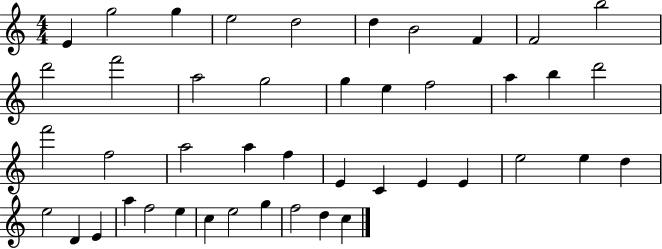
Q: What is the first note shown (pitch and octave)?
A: E4